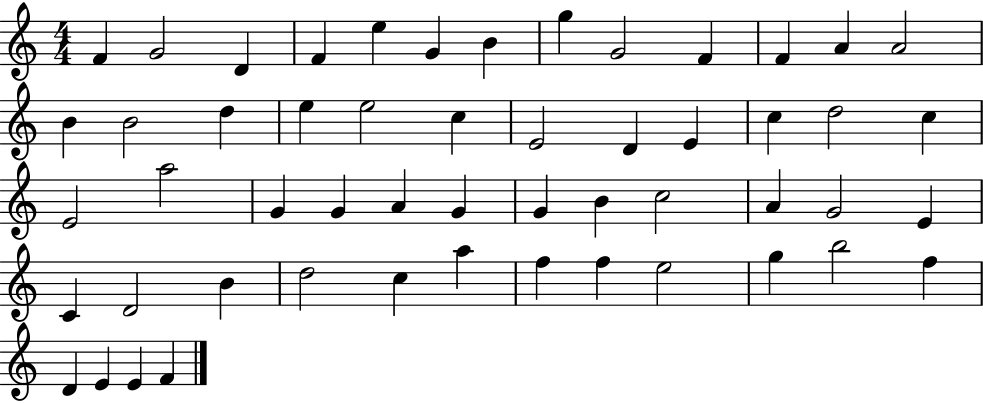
{
  \clef treble
  \numericTimeSignature
  \time 4/4
  \key c \major
  f'4 g'2 d'4 | f'4 e''4 g'4 b'4 | g''4 g'2 f'4 | f'4 a'4 a'2 | \break b'4 b'2 d''4 | e''4 e''2 c''4 | e'2 d'4 e'4 | c''4 d''2 c''4 | \break e'2 a''2 | g'4 g'4 a'4 g'4 | g'4 b'4 c''2 | a'4 g'2 e'4 | \break c'4 d'2 b'4 | d''2 c''4 a''4 | f''4 f''4 e''2 | g''4 b''2 f''4 | \break d'4 e'4 e'4 f'4 | \bar "|."
}